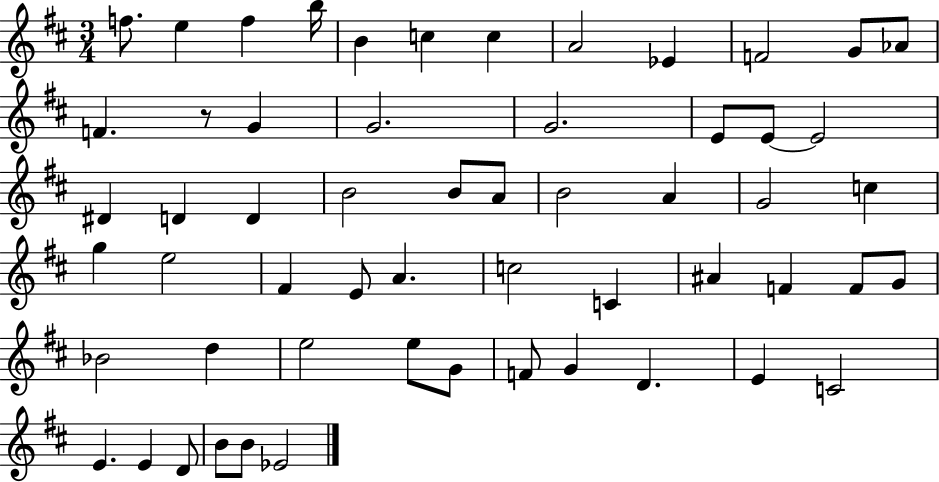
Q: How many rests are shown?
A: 1